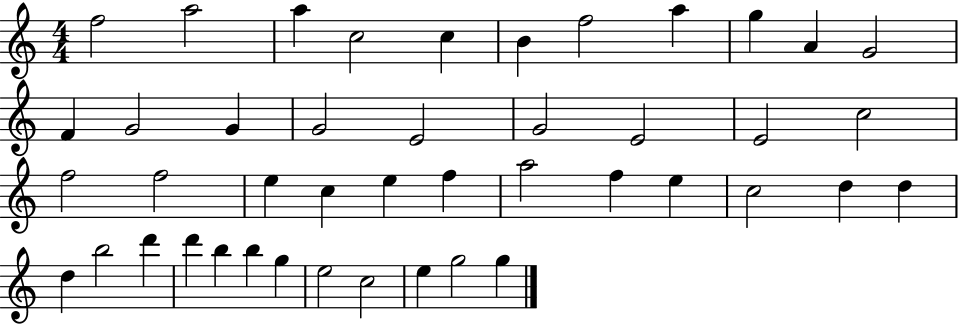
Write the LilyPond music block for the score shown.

{
  \clef treble
  \numericTimeSignature
  \time 4/4
  \key c \major
  f''2 a''2 | a''4 c''2 c''4 | b'4 f''2 a''4 | g''4 a'4 g'2 | \break f'4 g'2 g'4 | g'2 e'2 | g'2 e'2 | e'2 c''2 | \break f''2 f''2 | e''4 c''4 e''4 f''4 | a''2 f''4 e''4 | c''2 d''4 d''4 | \break d''4 b''2 d'''4 | d'''4 b''4 b''4 g''4 | e''2 c''2 | e''4 g''2 g''4 | \break \bar "|."
}